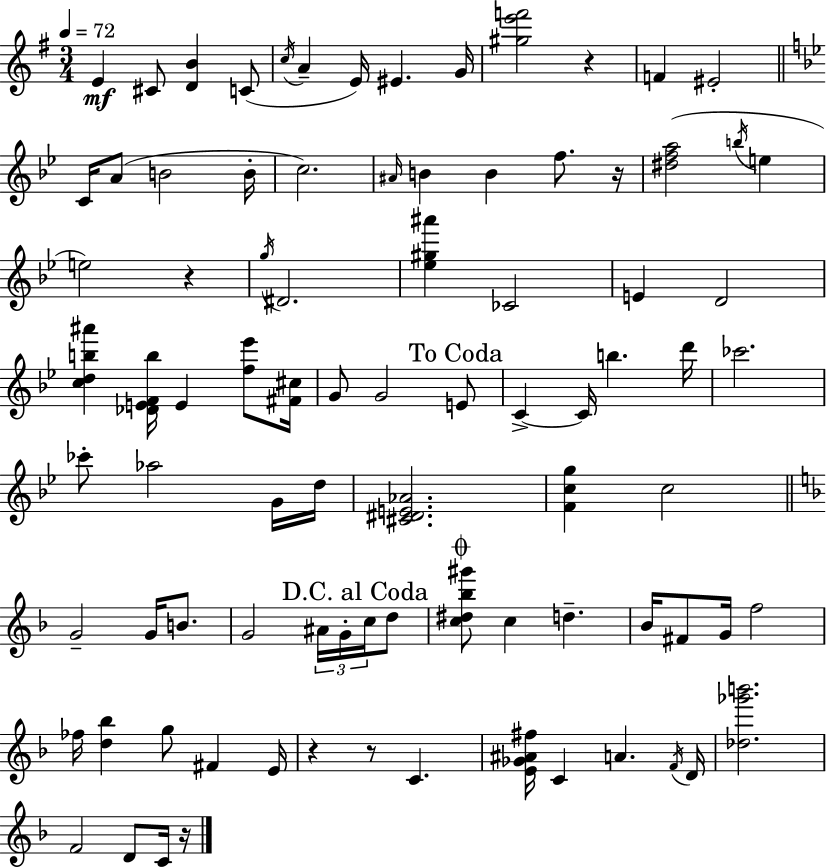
{
  \clef treble
  \numericTimeSignature
  \time 3/4
  \key g \major
  \tempo 4 = 72
  e'4\mf cis'8 <d' b'>4 c'8( | \acciaccatura { c''16 } a'4-- e'16) eis'4. g'16 | <gis'' e''' f'''>2 r4 | f'4 eis'2-. | \break \bar "||" \break \key bes \major c'16 a'8( b'2 b'16-. | c''2.) | \grace { ais'16 } b'4 b'4 f''8. r16 | <dis'' f'' a''>2( \acciaccatura { b''16 } e''4 | \break e''2) r4 | \acciaccatura { g''16 } dis'2. | <ees'' gis'' ais'''>4 ces'2 | e'4 d'2 | \break <c'' d'' b'' ais'''>4 <des' e' f' b''>16 e'4 <f'' ees'''>8 <fis' cis''>16 | g'8 g'2 e'8 | \once \override Score.RehearsalMark.break-visibility = #begin-of-line-invisible \once \override Score.RehearsalMark.self-alignment-X = #RIGHT \mark "To Coda" c'4->~ c'16 b''4. d'''16 | ces'''2. | \break ces'''8-. aes''2 g'16 d''16 | <cis' dis' e' aes'>2. | <f' c'' g''>4 c''2 | \bar "||" \break \key d \minor g'2-- g'16 b'8. | g'2 \tuplet 3/2 { ais'16 g'16-. c''16 } d''8 | \once \override Score.RehearsalMark.break-visibility = #begin-of-line-invisible \once \override Score.RehearsalMark.self-alignment-X = #RIGHT \mark "D.C. al Coda" <>^\markup { \musicglyph "scripts.coda" } <c'' dis'' bes'' gis'''>8 c''4 d''4.-- | bes'16 fis'8 g'16 f''2 | \break fes''16 <d'' bes''>4 g''8 fis'4 e'16 | r4 r8 c'4. | <e' ges' ais' fis''>16 c'4 a'4. \acciaccatura { f'16 } d'16 | <des'' ges''' b'''>2. | \break f'2 d'8 c'16 r16 | \bar "|."
}